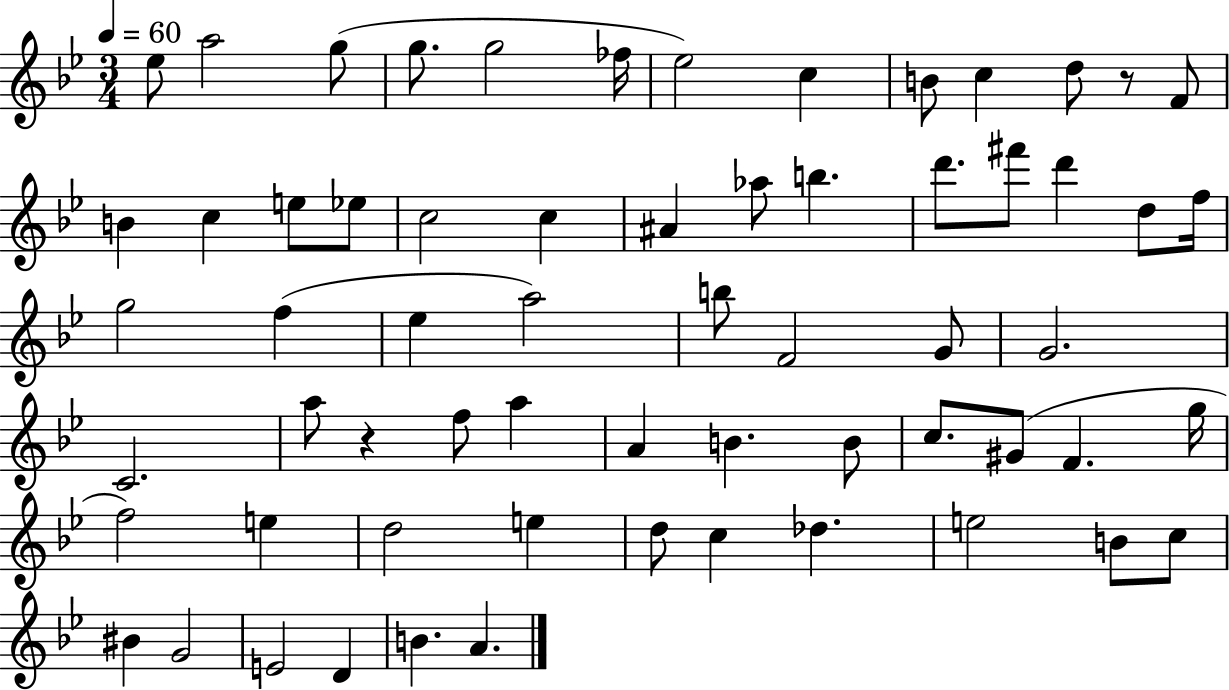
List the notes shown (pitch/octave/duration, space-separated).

Eb5/e A5/h G5/e G5/e. G5/h Fb5/s Eb5/h C5/q B4/e C5/q D5/e R/e F4/e B4/q C5/q E5/e Eb5/e C5/h C5/q A#4/q Ab5/e B5/q. D6/e. F#6/e D6/q D5/e F5/s G5/h F5/q Eb5/q A5/h B5/e F4/h G4/e G4/h. C4/h. A5/e R/q F5/e A5/q A4/q B4/q. B4/e C5/e. G#4/e F4/q. G5/s F5/h E5/q D5/h E5/q D5/e C5/q Db5/q. E5/h B4/e C5/e B#4/q G4/h E4/h D4/q B4/q. A4/q.